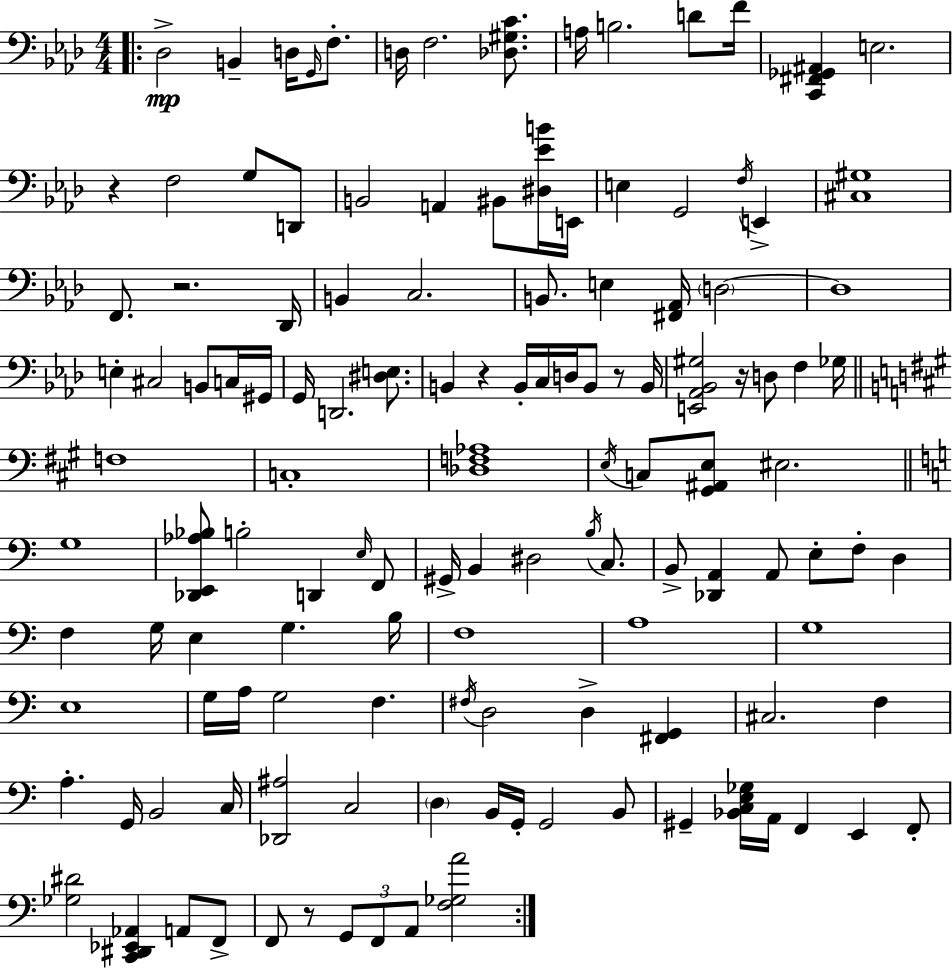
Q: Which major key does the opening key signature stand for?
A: Ab major